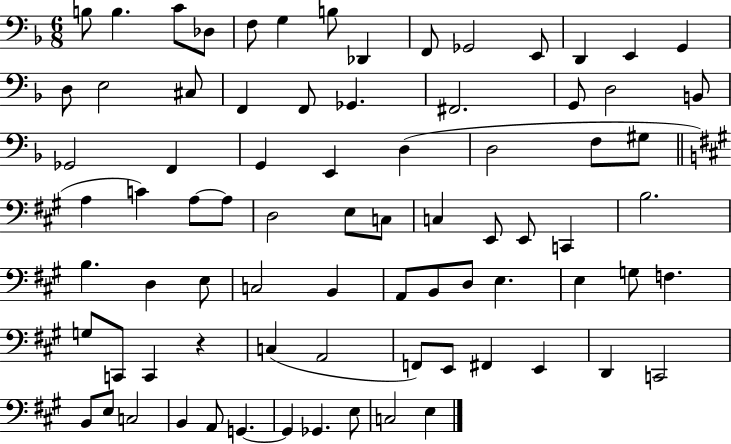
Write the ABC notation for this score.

X:1
T:
M:6/8
L:1/8
K:F clef=bass
=B, =B,3 C _D, | F, G,2 =B, _D,,2 | F,, _G,,4 E,, | D,,2 E,,2 G,,2 |
D, E,4 ^C, | F,,2 F,, _G,,3 | ^F,,6 | G,, D,4 =B,, |
_G,,4 F,,2 | G,,2 E,,2 (D,2 | D,4 F, ^G, ||
K:A clef=bass
A,2 =C2) A,- A, | D,4 E, =C, | =C,2 E,, E,, =C,,2 | B,6 |
B,3 D,2 E, | =C,4 B,,2 | A,, B,, D, E,3 | E,2 =G, =F,3 |
=G, =C,, =C,,2 z2 | (=C,2 A,,4 | =F,,) E,, ^F,,2 E,,2 | D,,2 =C,,4 |
B,, E, =C,4 | B,,2 A,, =G,,3- | =G,,2 _G,,3 E, | =C,4 E,2 |]